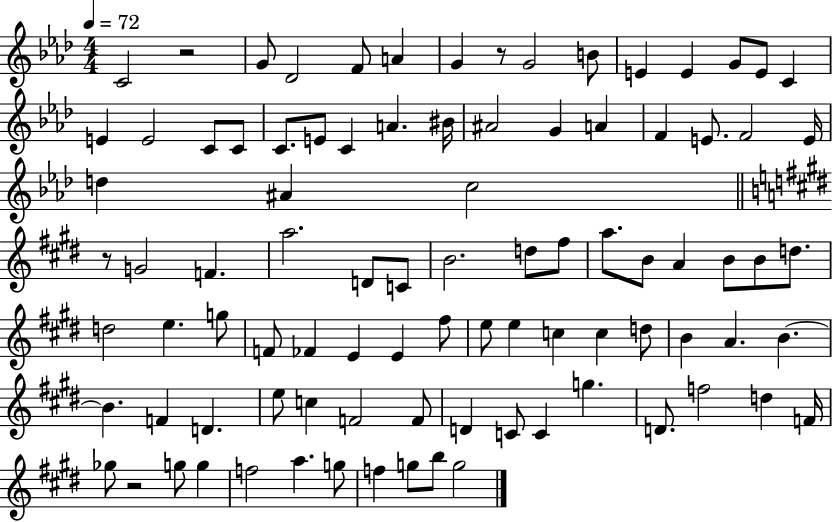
{
  \clef treble
  \numericTimeSignature
  \time 4/4
  \key aes \major
  \tempo 4 = 72
  c'2 r2 | g'8 des'2 f'8 a'4 | g'4 r8 g'2 b'8 | e'4 e'4 g'8 e'8 c'4 | \break e'4 e'2 c'8 c'8 | c'8. e'8 c'4 a'4. bis'16 | ais'2 g'4 a'4 | f'4 e'8. f'2 e'16 | \break d''4 ais'4 c''2 | \bar "||" \break \key e \major r8 g'2 f'4. | a''2. d'8 c'8 | b'2. d''8 fis''8 | a''8. b'8 a'4 b'8 b'8 d''8. | \break d''2 e''4. g''8 | f'8 fes'4 e'4 e'4 fis''8 | e''8 e''4 c''4 c''4 d''8 | b'4 a'4. b'4.~ | \break b'4. f'4 d'4. | e''8 c''4 f'2 f'8 | d'4 c'8 c'4 g''4. | d'8. f''2 d''4 f'16 | \break ges''8 r2 g''8 g''4 | f''2 a''4. g''8 | f''4 g''8 b''8 g''2 | \bar "|."
}